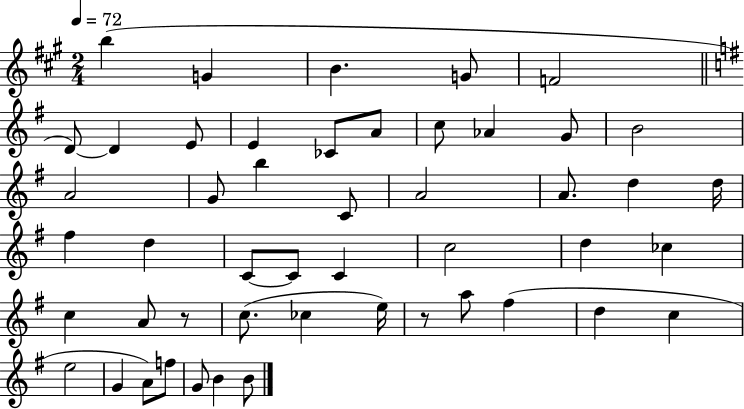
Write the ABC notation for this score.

X:1
T:
M:2/4
L:1/8
Q:1/4=72
K:A
(b2 =G2 | B3 =G | =F4 ||
K:Em
D-) D2 E | E2 _C A | c _A2 G | B4 |
A4 | G b2 C | A4 | A3/2 d2 d/2 |
f2 d2 | C- C C2 | c4 | d2 _c2 |
c2 A z | (c3/2 _c2 e/2) | z a (f2 | d2 c2 |
e4 | G2 A) =f | G B2 B |]